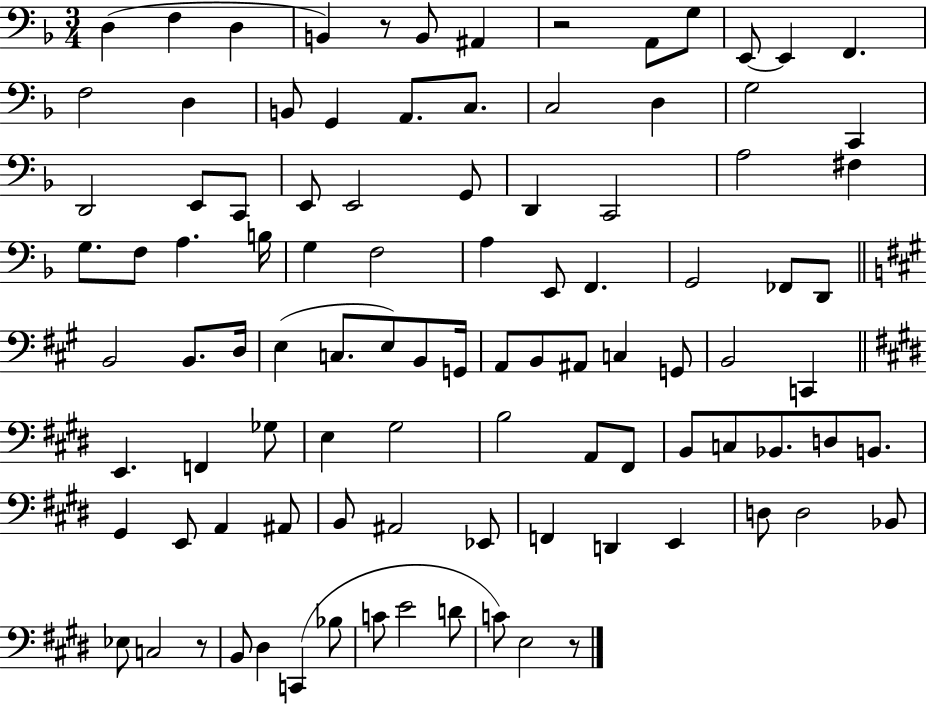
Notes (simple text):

D3/q F3/q D3/q B2/q R/e B2/e A#2/q R/h A2/e G3/e E2/e E2/q F2/q. F3/h D3/q B2/e G2/q A2/e. C3/e. C3/h D3/q G3/h C2/q D2/h E2/e C2/e E2/e E2/h G2/e D2/q C2/h A3/h F#3/q G3/e. F3/e A3/q. B3/s G3/q F3/h A3/q E2/e F2/q. G2/h Fb2/e D2/e B2/h B2/e. D3/s E3/q C3/e. E3/e B2/e G2/s A2/e B2/e A#2/e C3/q G2/e B2/h C2/q E2/q. F2/q Gb3/e E3/q G#3/h B3/h A2/e F#2/e B2/e C3/e Bb2/e. D3/e B2/e. G#2/q E2/e A2/q A#2/e B2/e A#2/h Eb2/e F2/q D2/q E2/q D3/e D3/h Bb2/e Eb3/e C3/h R/e B2/e D#3/q C2/q Bb3/e C4/e E4/h D4/e C4/e E3/h R/e